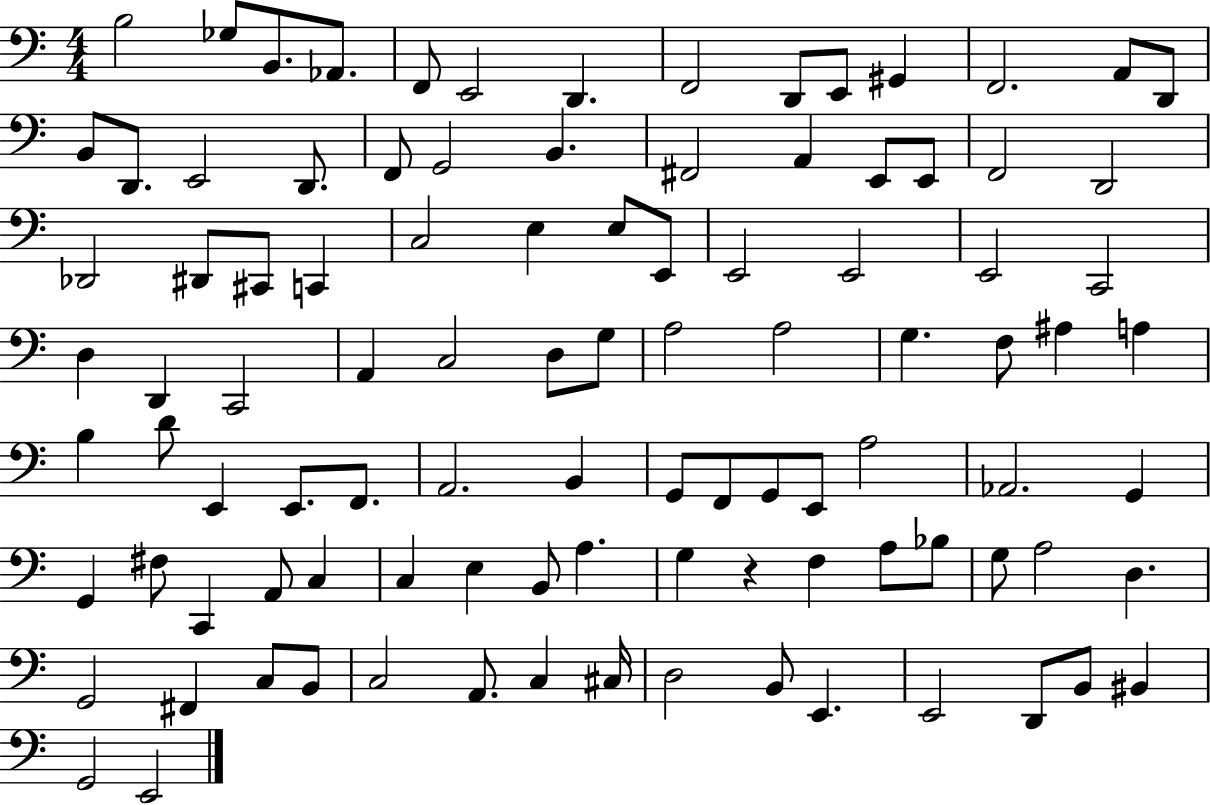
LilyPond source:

{
  \clef bass
  \numericTimeSignature
  \time 4/4
  \key c \major
  b2 ges8 b,8. aes,8. | f,8 e,2 d,4. | f,2 d,8 e,8 gis,4 | f,2. a,8 d,8 | \break b,8 d,8. e,2 d,8. | f,8 g,2 b,4. | fis,2 a,4 e,8 e,8 | f,2 d,2 | \break des,2 dis,8 cis,8 c,4 | c2 e4 e8 e,8 | e,2 e,2 | e,2 c,2 | \break d4 d,4 c,2 | a,4 c2 d8 g8 | a2 a2 | g4. f8 ais4 a4 | \break b4 d'8 e,4 e,8. f,8. | a,2. b,4 | g,8 f,8 g,8 e,8 a2 | aes,2. g,4 | \break g,4 fis8 c,4 a,8 c4 | c4 e4 b,8 a4. | g4 r4 f4 a8 bes8 | g8 a2 d4. | \break g,2 fis,4 c8 b,8 | c2 a,8. c4 cis16 | d2 b,8 e,4. | e,2 d,8 b,8 bis,4 | \break g,2 e,2 | \bar "|."
}